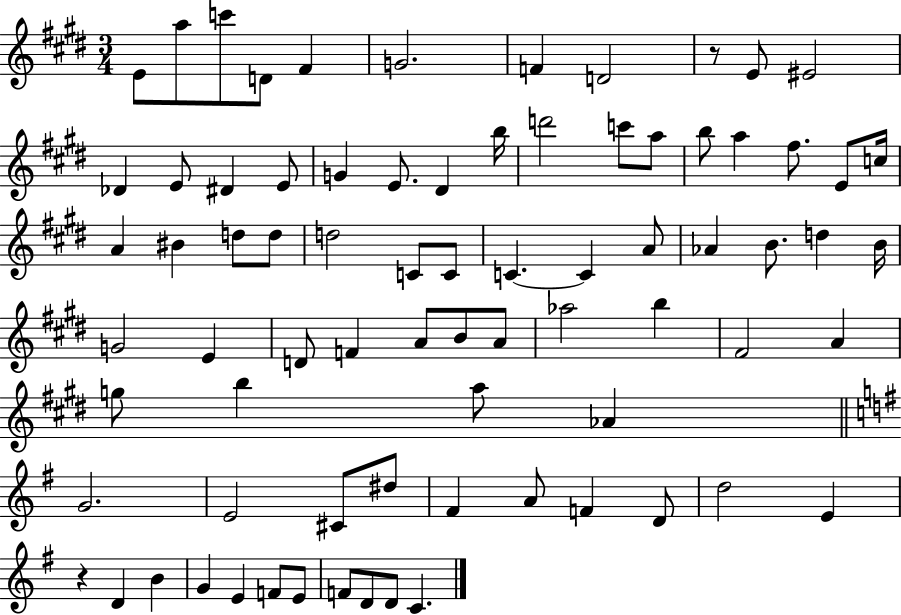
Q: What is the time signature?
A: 3/4